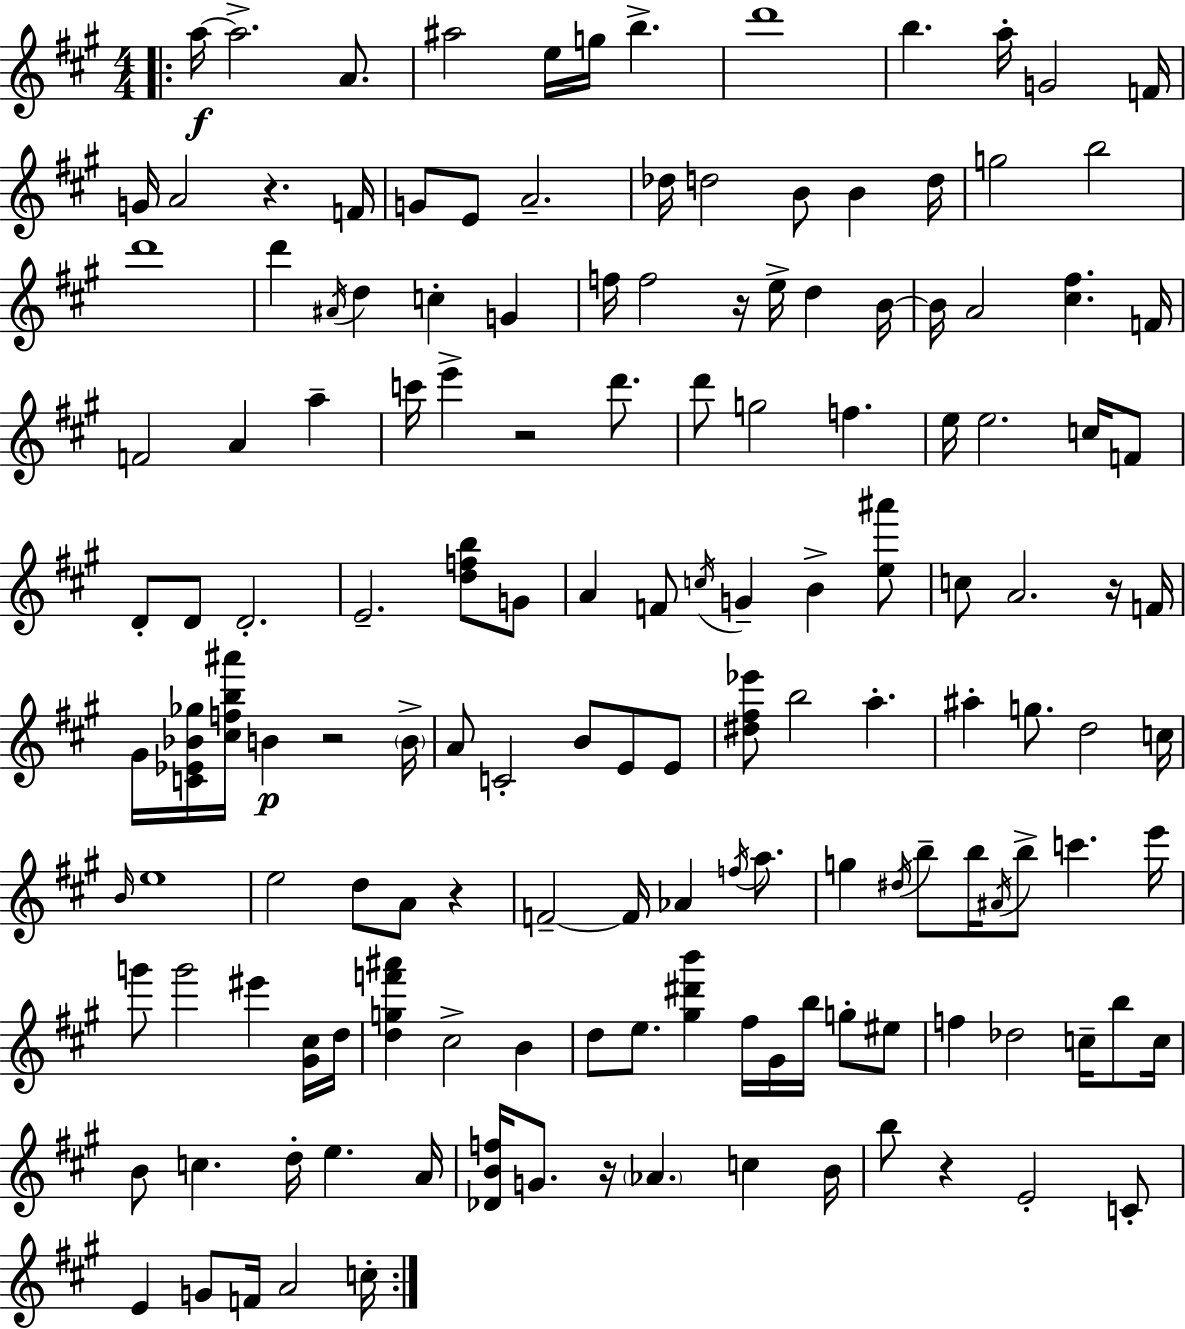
X:1
T:
M:4/4
L:1/8
K:A
|: !f!a/2- !accent!a6 A3/2 | ^a4 e/2 =g/2 !accent!b3 | d'8 | b3 .a/2 =G4 =F/2 |
=G/2 A4 z3 =F/2 | =G E !tenuto!A6 | _d/2 =d4 B B2 =d/2 | =g4 b4 |
d'8 | d'2 {/^A/2} d2 .=c2 =G2 | =f/2 =f4 z/2 !accent!e/2 d2 B/2- | B/2 A4 [cf]3 =F/2 |
=F4 A2 !tenuto!a2 | =c'/2 !accent!e'2 z4 d'3/2 | d' =g4 =f3 | e/2 e6 =c/2 =F |
.D D .D6 | !tenuto!E6 [d=fb] =G | A2 =F {/=c/2} !tenuto!=G2 !accent!B2 [e^a'] | =c A6 z/2 =F/2 |
G/2 [=C_E_B_g]/2 [^c=f=b^a']/2 !p!=B2 z4 !accent!=B/2 | A .=C4 B E E | [^df_e'] b4 .a3 | .^a2 =g3/2 d4 =c/2 |
{B/2} e8 | e4 d A z2 | !tenuto!=F4- =F/2 _A2 {/=f/2} =a3/2 | =g2 {/^d/2} !tenuto!b b/2 {/^A/2} !accent!b =c'3 e'/2 |
=g' =g'4 ^e'2 [^Gc]/2 d/2 | [d=g=f'^a']2 !accent!c4 B2 | d e3/2 [g^d'b']2 f/2 G/2 b/2 .=g ^e | =f2 _d4 !tenuto!=c/2 b =c/2 |
B =c3 .d/2 e3 A/2 | [_DB=f]/2 =G3/2 z/2 _A3 =c2 B/2 | b z2 .E4 .=C | E2 =G =F/2 A4 .=c/2 :|